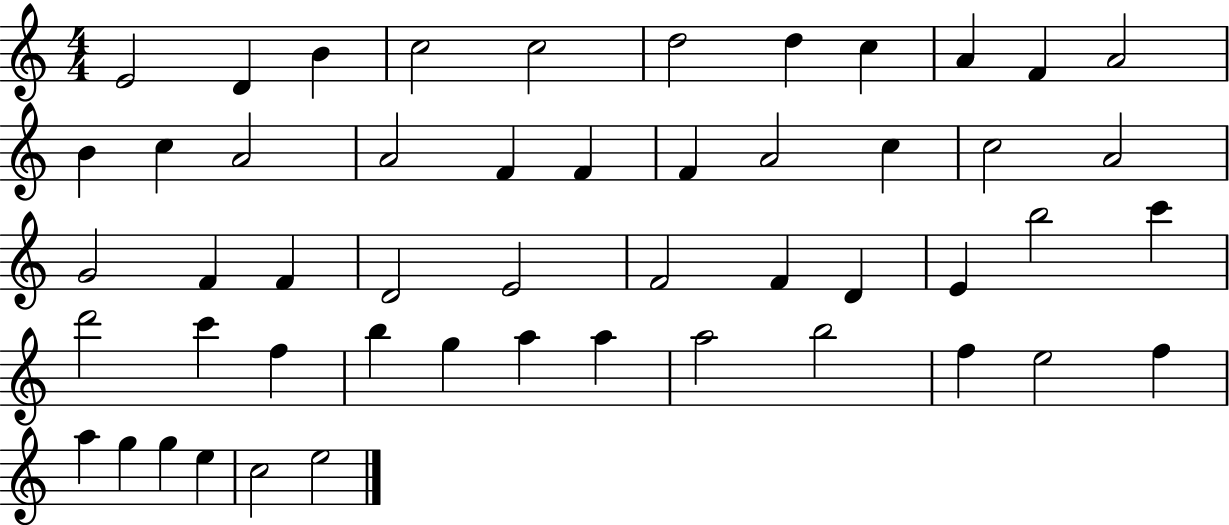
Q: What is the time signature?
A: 4/4